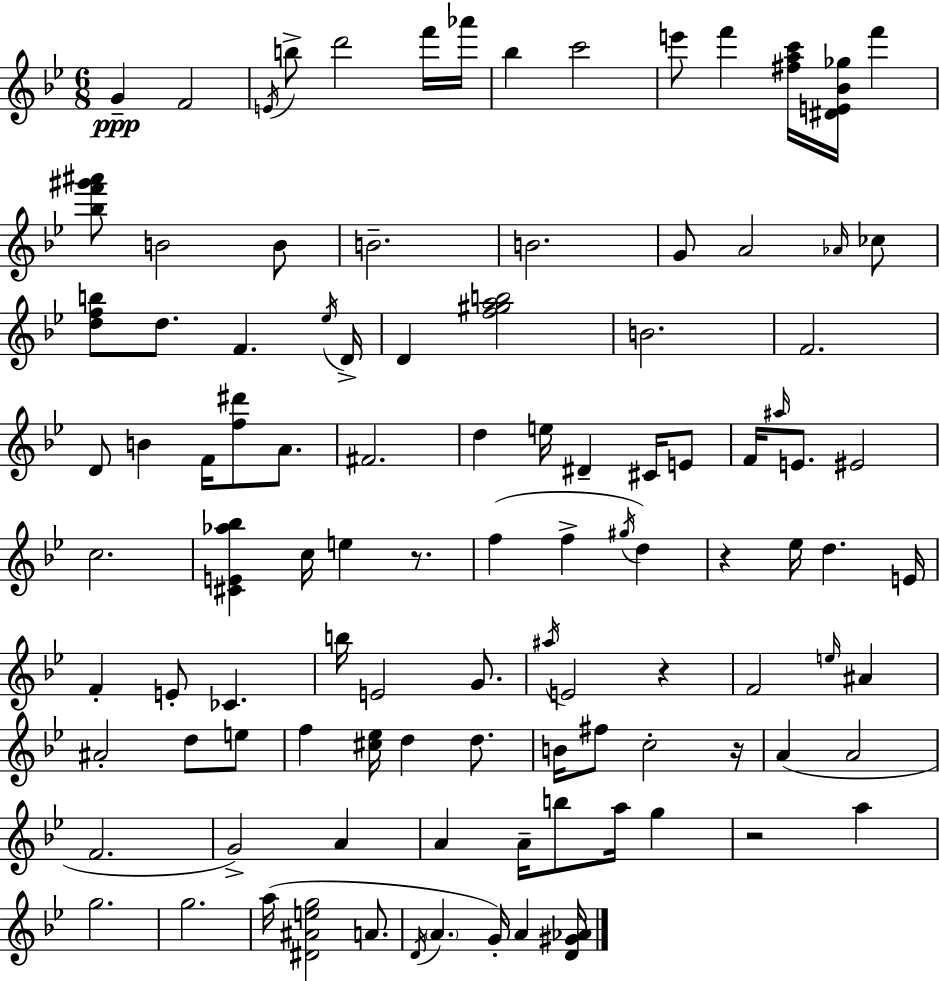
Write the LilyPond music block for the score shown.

{
  \clef treble
  \numericTimeSignature
  \time 6/8
  \key bes \major
  g'4--\ppp f'2 | \acciaccatura { e'16 } b''8-> d'''2 f'''16 aes'''16 | bes''4 c'''2 | e'''8 f'''4 <fis'' a'' c'''>16 <dis' e' bes' ges''>16 f'''4 | \break <bes'' f''' gis''' ais'''>8 b'2 b'8 | b'2.-- | b'2. | g'8 a'2 \grace { aes'16 } ces''8 | \break <d'' f'' b''>8 d''8. f'4. \acciaccatura { ees''16 } d'16-> | d'4 <f'' gis'' a'' b''>2 | b'2. | f'2. | \break d'8 b'4 f'16 <f'' dis'''>8 a'8. | fis'2. | d''4 e''16 dis'4-- cis'16 e'8 | f'16 \grace { ais''16 } e'8. eis'2 | \break c''2. | <cis' e' aes'' bes''>4 c''16 e''4 r8. | f''4( f''4-> \acciaccatura { gis''16 } d''4) | r4 ees''16 d''4. e'16 | \break f'4-. e'8-. ces'4. | b''16 e'2 g'8. | \acciaccatura { ais''16 } e'2 r4 | f'2 \grace { e''16 } ais'4 | \break ais'2-. d''8 e''8 | f''4 <cis'' ees''>16 d''4 d''8. | b'16 fis''8 c''2-. r16 | a'4( a'2 | \break f'2. | g'2->) a'4 | a'4 a'16-- b''8 a''16 g''4 | r2 a''4 | \break g''2. | g''2. | a''16( <dis' ais' e'' g''>2 a'8. | \acciaccatura { d'16 } \parenthesize a'4. g'16-.) a'4 <d' gis' aes'>16 | \break \bar "|."
}